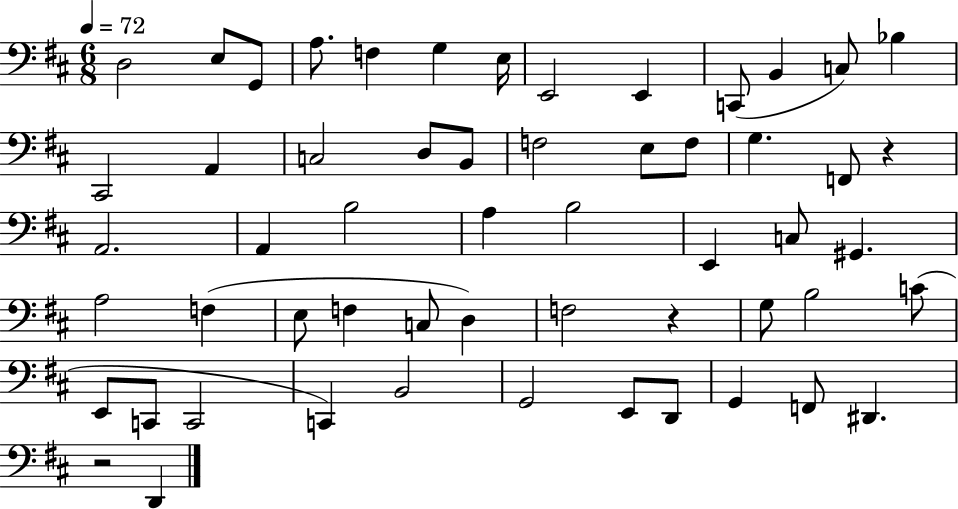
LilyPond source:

{
  \clef bass
  \numericTimeSignature
  \time 6/8
  \key d \major
  \tempo 4 = 72
  d2 e8 g,8 | a8. f4 g4 e16 | e,2 e,4 | c,8( b,4 c8) bes4 | \break cis,2 a,4 | c2 d8 b,8 | f2 e8 f8 | g4. f,8 r4 | \break a,2. | a,4 b2 | a4 b2 | e,4 c8 gis,4. | \break a2 f4( | e8 f4 c8 d4) | f2 r4 | g8 b2 c'8( | \break e,8 c,8 c,2 | c,4) b,2 | g,2 e,8 d,8 | g,4 f,8 dis,4. | \break r2 d,4 | \bar "|."
}